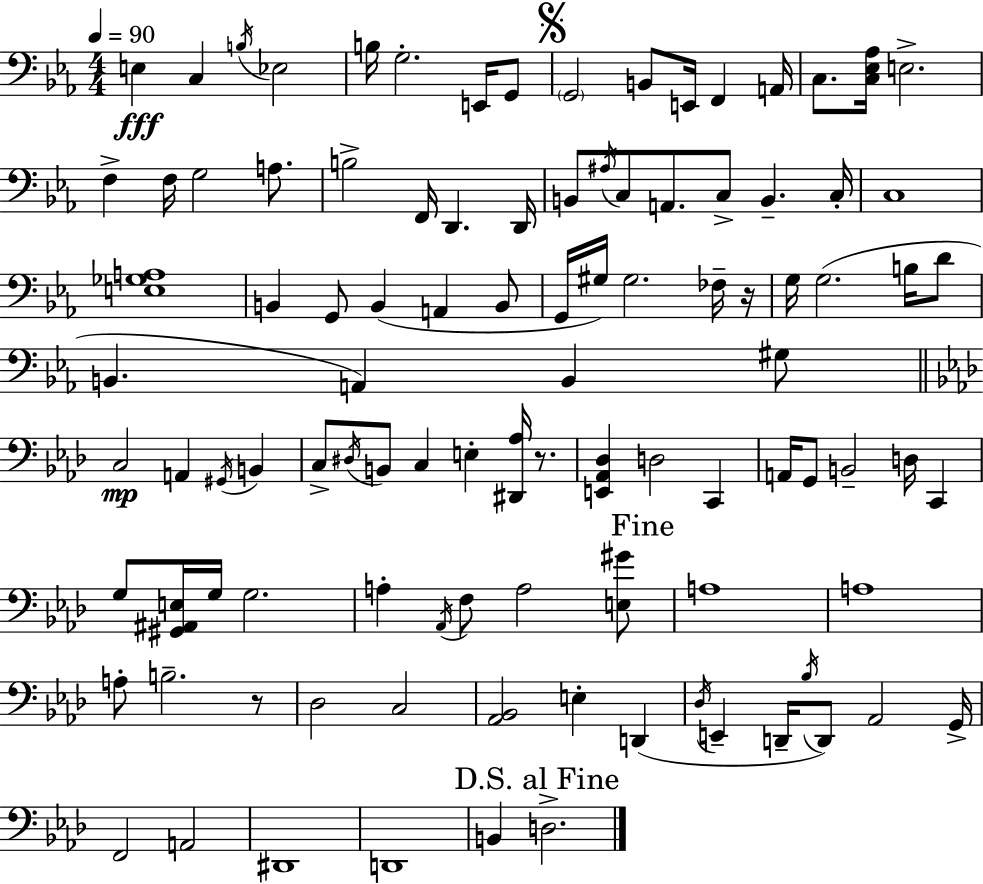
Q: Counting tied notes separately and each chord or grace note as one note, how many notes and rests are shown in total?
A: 102